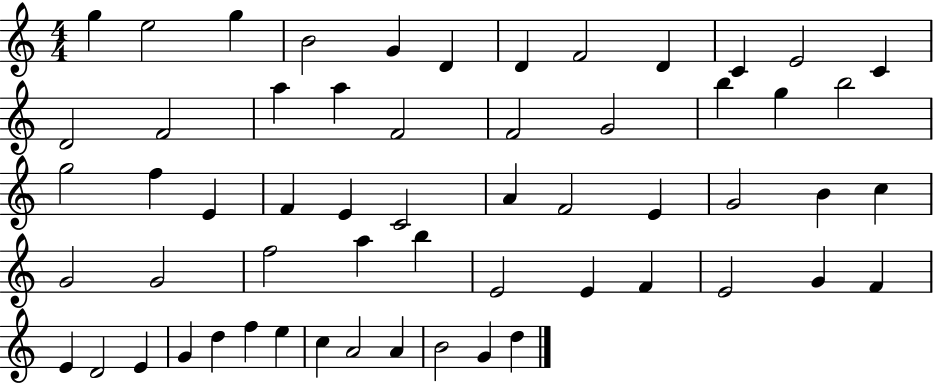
G5/q E5/h G5/q B4/h G4/q D4/q D4/q F4/h D4/q C4/q E4/h C4/q D4/h F4/h A5/q A5/q F4/h F4/h G4/h B5/q G5/q B5/h G5/h F5/q E4/q F4/q E4/q C4/h A4/q F4/h E4/q G4/h B4/q C5/q G4/h G4/h F5/h A5/q B5/q E4/h E4/q F4/q E4/h G4/q F4/q E4/q D4/h E4/q G4/q D5/q F5/q E5/q C5/q A4/h A4/q B4/h G4/q D5/q